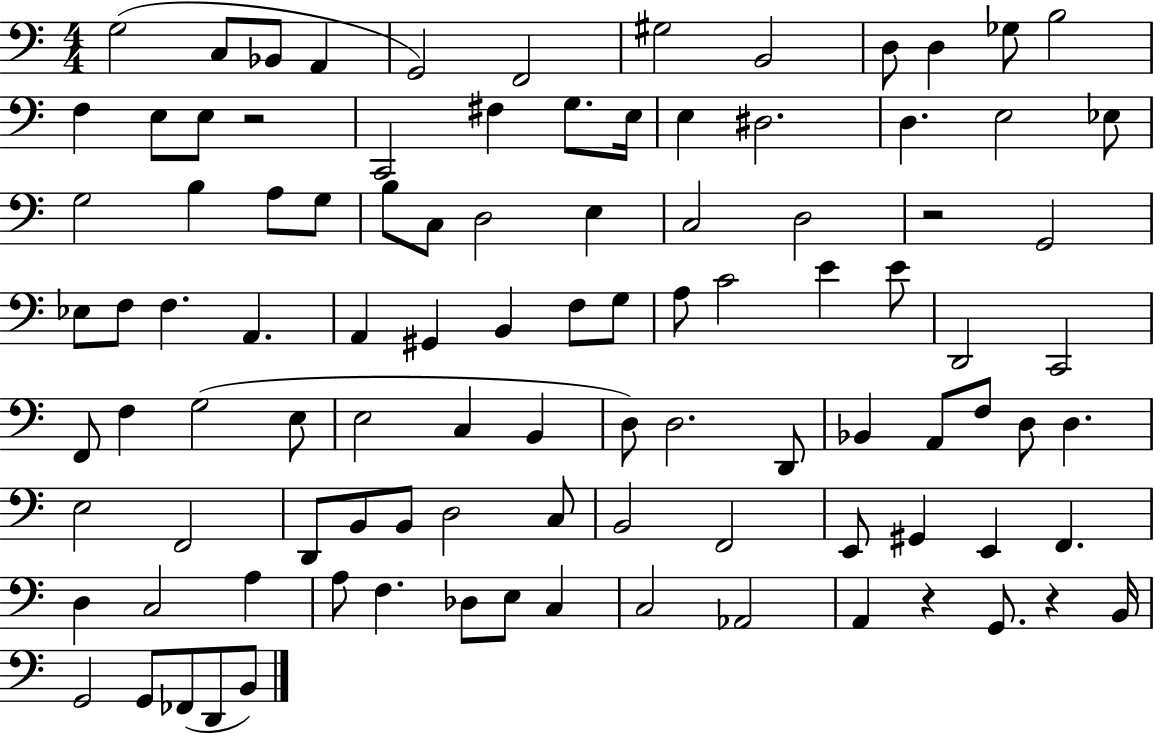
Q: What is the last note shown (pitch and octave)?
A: B2